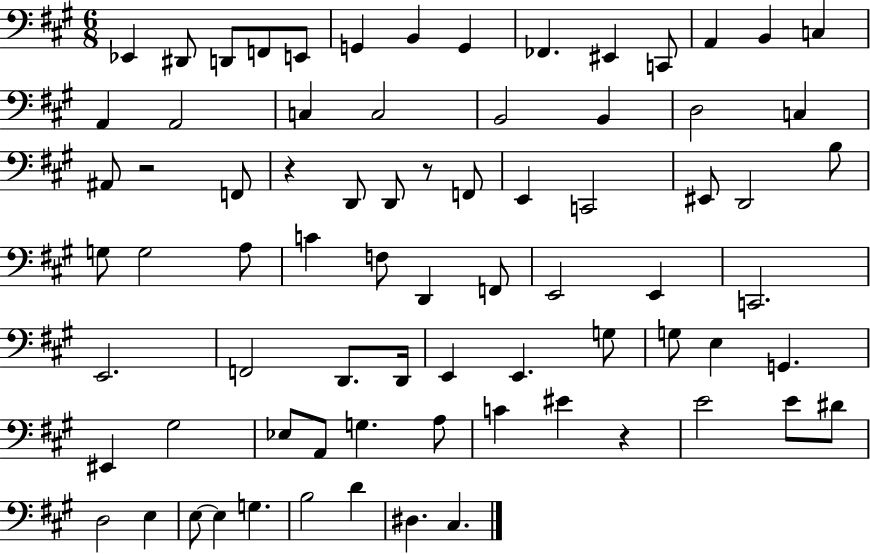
Eb2/q D#2/e D2/e F2/e E2/e G2/q B2/q G2/q Fb2/q. E#2/q C2/e A2/q B2/q C3/q A2/q A2/h C3/q C3/h B2/h B2/q D3/h C3/q A#2/e R/h F2/e R/q D2/e D2/e R/e F2/e E2/q C2/h E#2/e D2/h B3/e G3/e G3/h A3/e C4/q F3/e D2/q F2/e E2/h E2/q C2/h. E2/h. F2/h D2/e. D2/s E2/q E2/q. G3/e G3/e E3/q G2/q. E#2/q G#3/h Eb3/e A2/e G3/q. A3/e C4/q E#4/q R/q E4/h E4/e D#4/e D3/h E3/q E3/e E3/q G3/q. B3/h D4/q D#3/q. C#3/q.